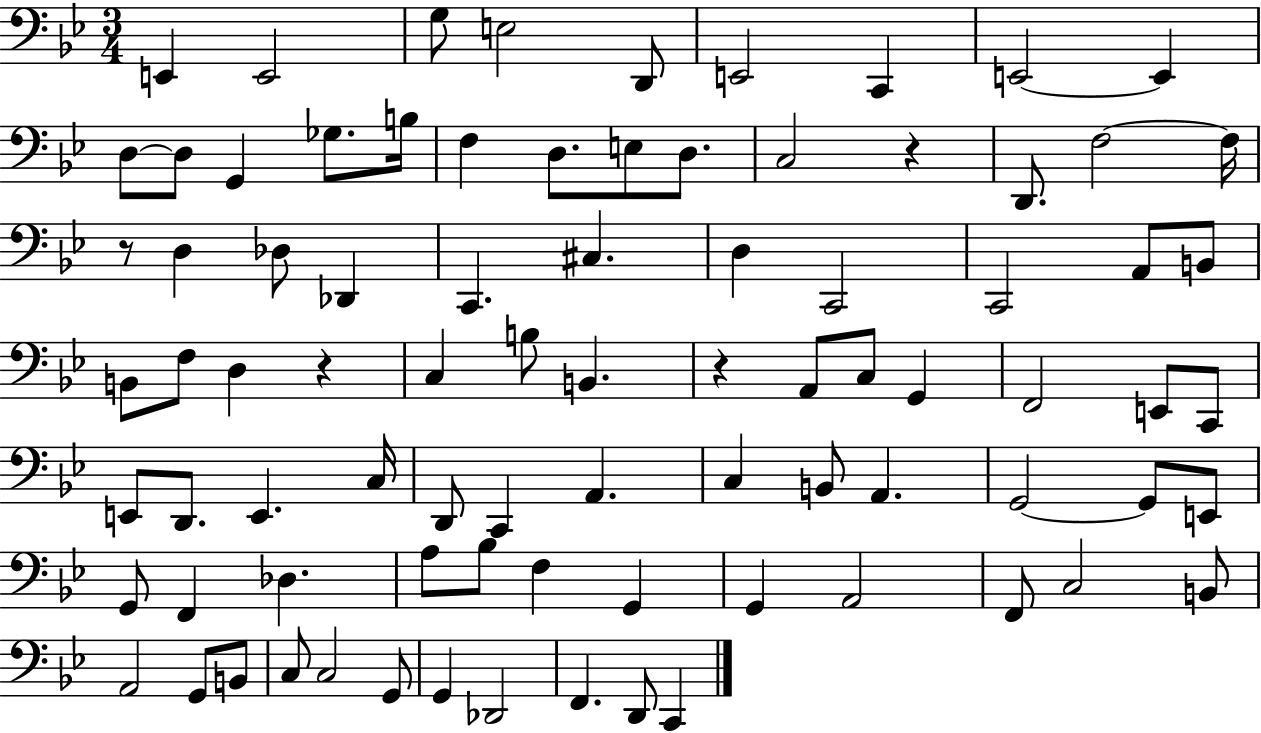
{
  \clef bass
  \numericTimeSignature
  \time 3/4
  \key bes \major
  e,4 e,2 | g8 e2 d,8 | e,2 c,4 | e,2~ e,4 | \break d8~ d8 g,4 ges8. b16 | f4 d8. e8 d8. | c2 r4 | d,8. f2~ f16 | \break r8 d4 des8 des,4 | c,4. cis4. | d4 c,2 | c,2 a,8 b,8 | \break b,8 f8 d4 r4 | c4 b8 b,4. | r4 a,8 c8 g,4 | f,2 e,8 c,8 | \break e,8 d,8. e,4. c16 | d,8 c,4 a,4. | c4 b,8 a,4. | g,2~ g,8 e,8 | \break g,8 f,4 des4. | a8 bes8 f4 g,4 | g,4 a,2 | f,8 c2 b,8 | \break a,2 g,8 b,8 | c8 c2 g,8 | g,4 des,2 | f,4. d,8 c,4 | \break \bar "|."
}